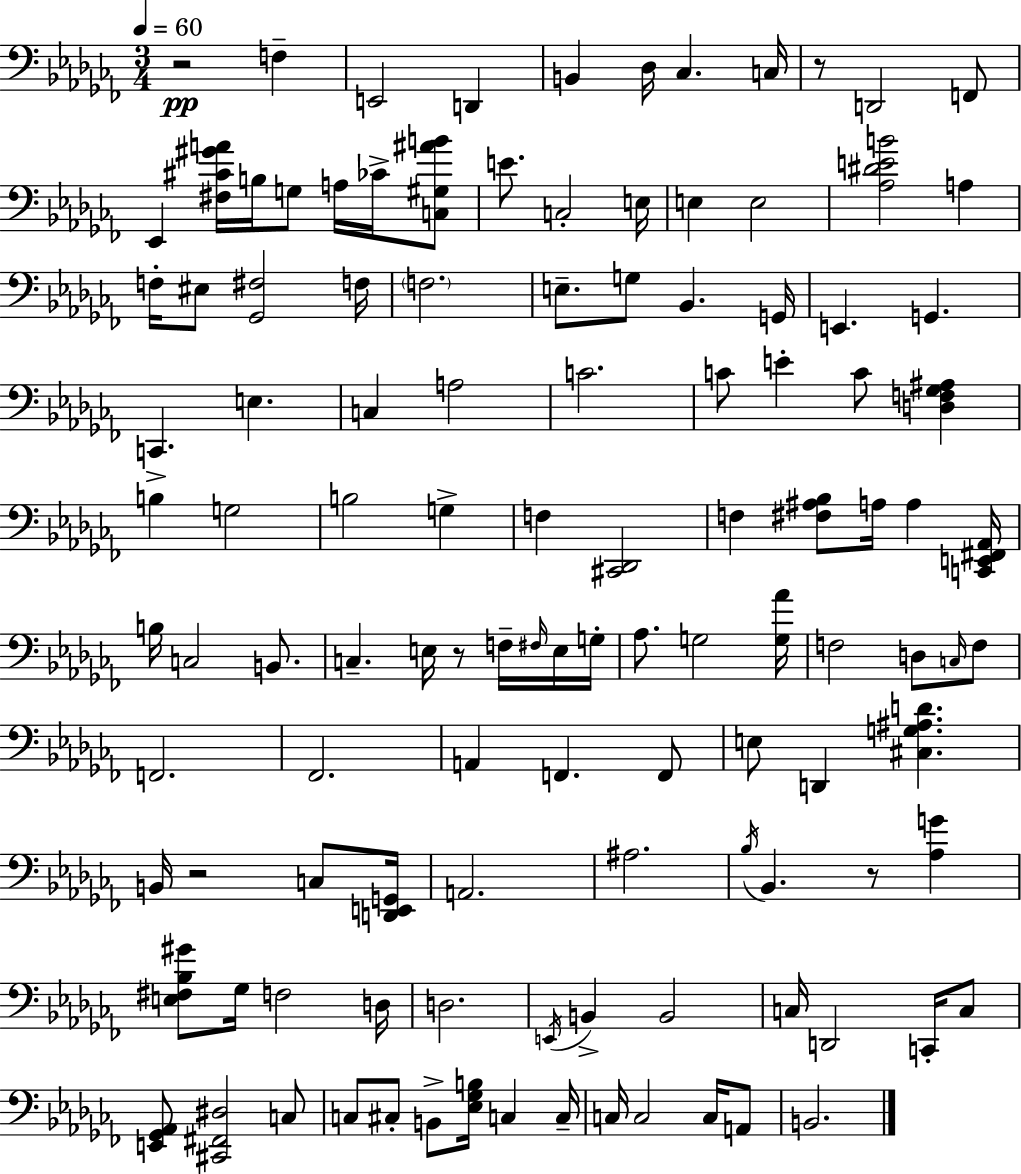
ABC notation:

X:1
T:
M:3/4
L:1/8
Q:1/4=60
K:Abm clef=bass
!pp!z4 !tenuto!=F,2 | =E,,4 =D,,2 | =B,,2 D,/2 C,3 =C,/2 | z =D,,4 =F,, |
E,,2 [^F,^C^G=A]/2 =B,/2 =G, =A,/2 !accent!_C/2 [=C,^G,^A=B] | =E3/2 .=C,4 =E,/2 | =E,2 =E,4 | [A,^D=E=B]4 =A,2 |
.=F,/2 ^E, [G,,^F,]4 =F,/2 | =F,6 | !tenuto!=E,3/2 =G, B,,3 =G,,/2 | =E,,3 =G,,3 |
!accent!=C,,3 =E,3 | =C,2 =A,4 | =C6 | =C .=E2 =C [=D,=F,G,^A,]2 |
=B,2 =G,4 | =B,4 !accent!=G,2 | =F,2 [^C,,D,,]4 | =F,2 [^F,^A,B,] =A,/2 =A,2 [=C,,=E,,^F,,_A,,]/2 |
=B,/2 =C,4 =B,,3/2 | !tenuto!=C,3 =E,/2 z !tenuto!=F,/2 {^F,/2} =E,/2 .=G,/2 | A,3/2 =G,4 [=G,A]/2 | =F,4 =D, {=C,/2} =F, |
=F,,6 | F,,6 | =A,,2 =F,,3 =F,, | =E, =D,,2 [^C,=G,^A,=D]3 |
=B,,/2 z4 =C, [=D,,=E,,=G,,]/2 | =A,,6 | ^A,6 | {/B,/2} B,,3 z [A,=G]2 |
[=E,^F,B,^G] _G,/2 =F,4 =D,/2 | =D,6 | {/=E,,/2} !accent!=B,,2 =B,,4 | =C,/2 =D,,4 .=C,,/2 =C, |
[=E,,G,,A,,] [^C,,^F,,^D,]4 =C, | =C, .^C, !accent!=B,, [E,G,=B,]/2 =C,2 !tenuto!=C,/2 | =C,/2 =C,4 =C,/2 =A,, | =B,,6 |]